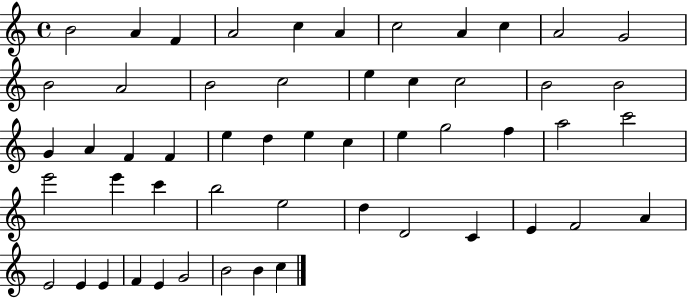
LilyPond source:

{
  \clef treble
  \time 4/4
  \defaultTimeSignature
  \key c \major
  b'2 a'4 f'4 | a'2 c''4 a'4 | c''2 a'4 c''4 | a'2 g'2 | \break b'2 a'2 | b'2 c''2 | e''4 c''4 c''2 | b'2 b'2 | \break g'4 a'4 f'4 f'4 | e''4 d''4 e''4 c''4 | e''4 g''2 f''4 | a''2 c'''2 | \break e'''2 e'''4 c'''4 | b''2 e''2 | d''4 d'2 c'4 | e'4 f'2 a'4 | \break e'2 e'4 e'4 | f'4 e'4 g'2 | b'2 b'4 c''4 | \bar "|."
}